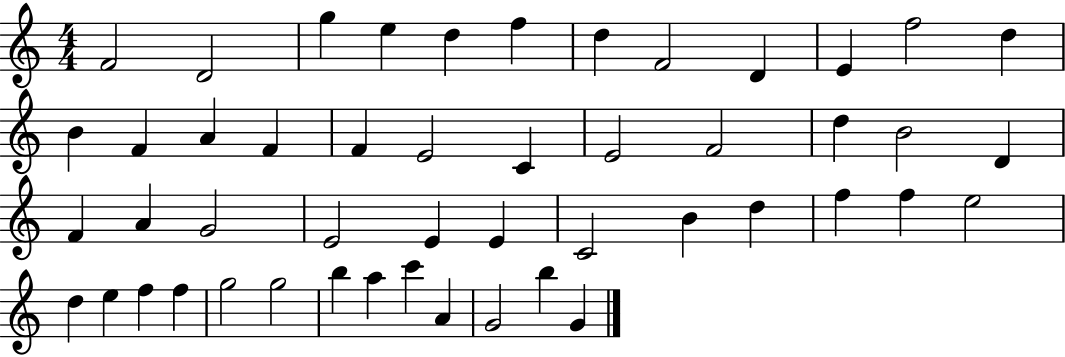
{
  \clef treble
  \numericTimeSignature
  \time 4/4
  \key c \major
  f'2 d'2 | g''4 e''4 d''4 f''4 | d''4 f'2 d'4 | e'4 f''2 d''4 | \break b'4 f'4 a'4 f'4 | f'4 e'2 c'4 | e'2 f'2 | d''4 b'2 d'4 | \break f'4 a'4 g'2 | e'2 e'4 e'4 | c'2 b'4 d''4 | f''4 f''4 e''2 | \break d''4 e''4 f''4 f''4 | g''2 g''2 | b''4 a''4 c'''4 a'4 | g'2 b''4 g'4 | \break \bar "|."
}